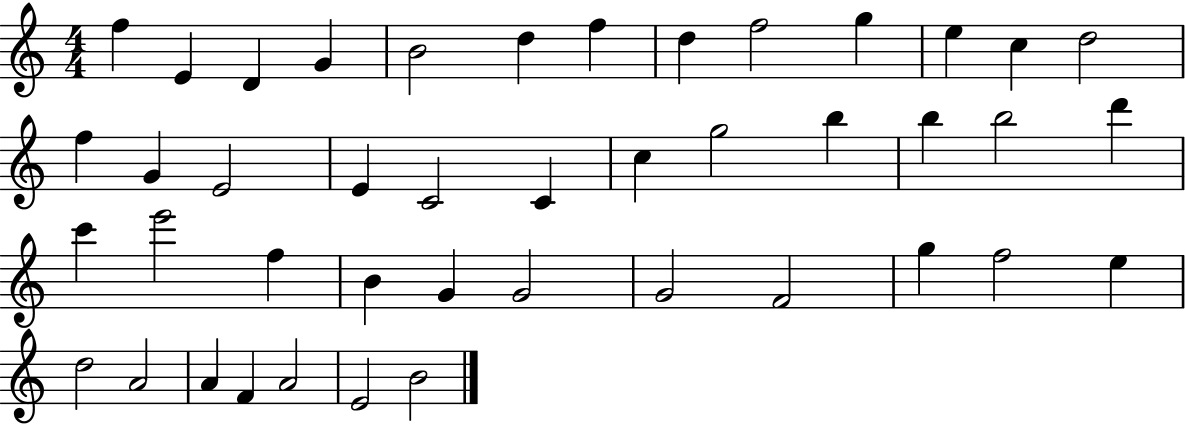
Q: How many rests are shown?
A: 0